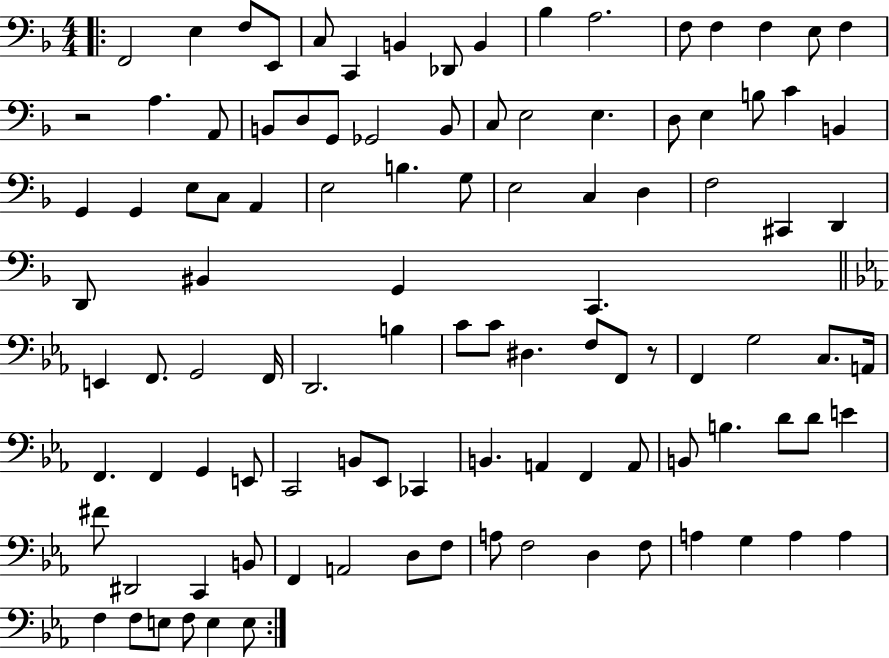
{
  \clef bass
  \numericTimeSignature
  \time 4/4
  \key f \major
  \repeat volta 2 { \bar ".|:" f,2 e4 f8 e,8 | c8 c,4 b,4 des,8 b,4 | bes4 a2. | f8 f4 f4 e8 f4 | \break r2 a4. a,8 | b,8 d8 g,8 ges,2 b,8 | c8 e2 e4. | d8 e4 b8 c'4 b,4 | \break g,4 g,4 e8 c8 a,4 | e2 b4. g8 | e2 c4 d4 | f2 cis,4 d,4 | \break d,8 bis,4 g,4 c,4. | \bar "||" \break \key ees \major e,4 f,8. g,2 f,16 | d,2. b4 | c'8 c'8 dis4. f8 f,8 r8 | f,4 g2 c8. a,16 | \break f,4. f,4 g,4 e,8 | c,2 b,8 ees,8 ces,4 | b,4. a,4 f,4 a,8 | b,8 b4. d'8 d'8 e'4 | \break fis'8 dis,2 c,4 b,8 | f,4 a,2 d8 f8 | a8 f2 d4 f8 | a4 g4 a4 a4 | \break f4 f8 e8 f8 e4 e8 | }
}